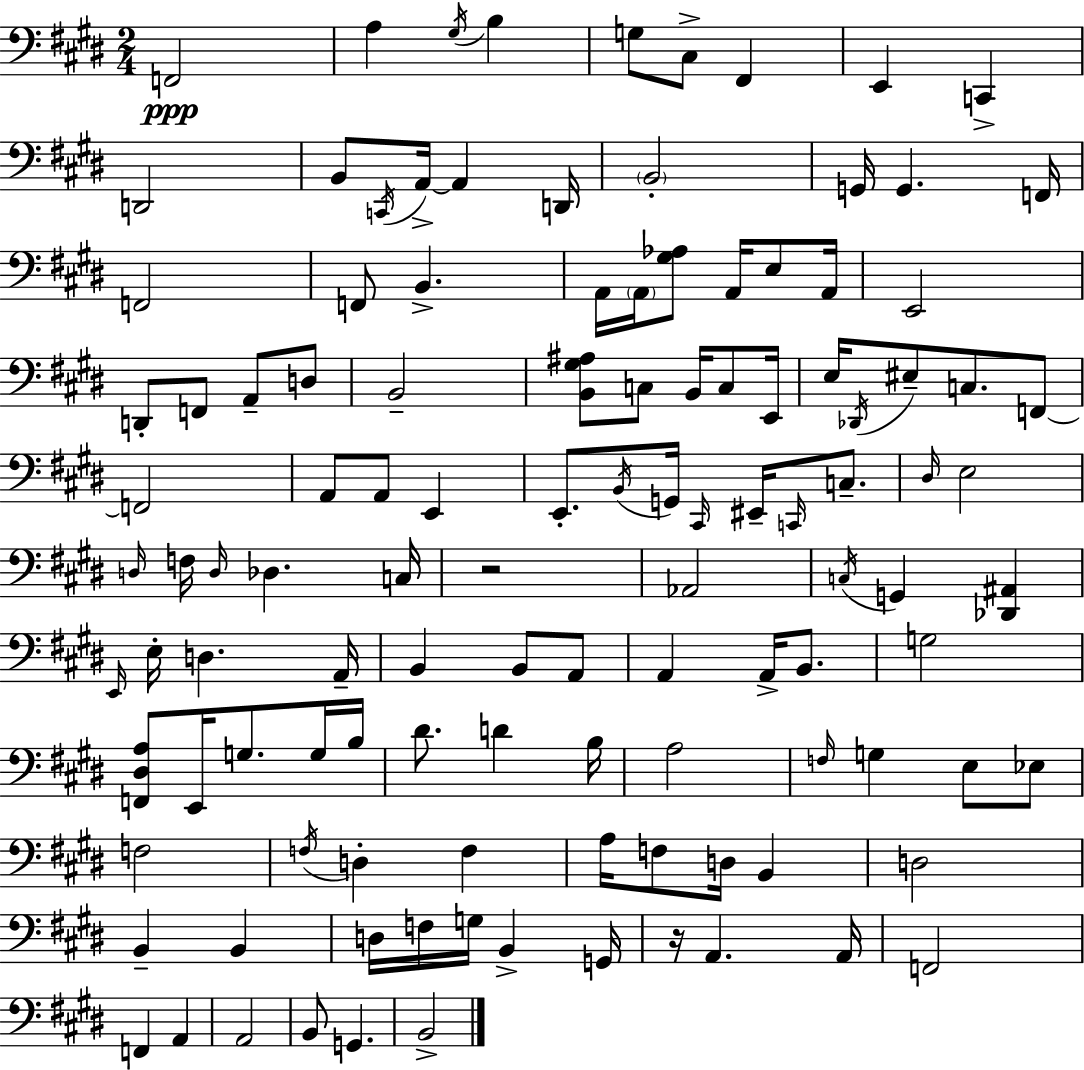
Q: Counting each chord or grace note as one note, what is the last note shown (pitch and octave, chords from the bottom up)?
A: B2